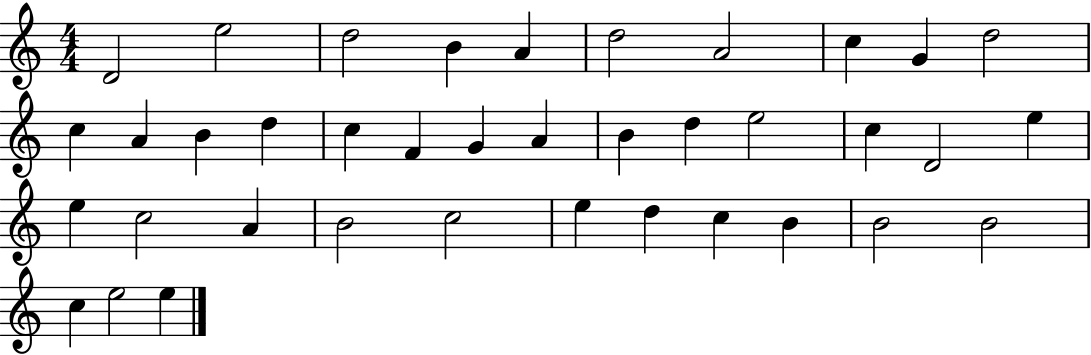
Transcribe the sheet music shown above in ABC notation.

X:1
T:
M:4/4
L:1/8
K:C
D4 e4 | d4 B2 A2 | d4 A4 | c2 G2 d4 |
c2 A2 B2 d2 | c2 F2 G2 A2 | B2 d2 e4 | c2 D4 e2 |
e2 c4 A2 | B4 c4 | e2 d2 c2 B2 | B4 B4 |
c2 e4 e2 |]